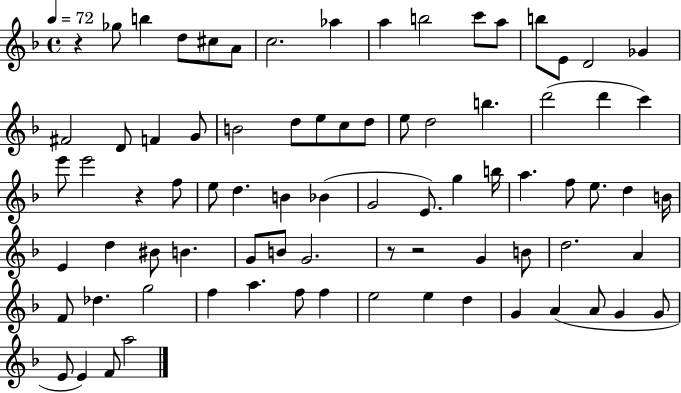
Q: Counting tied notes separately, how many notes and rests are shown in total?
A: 80